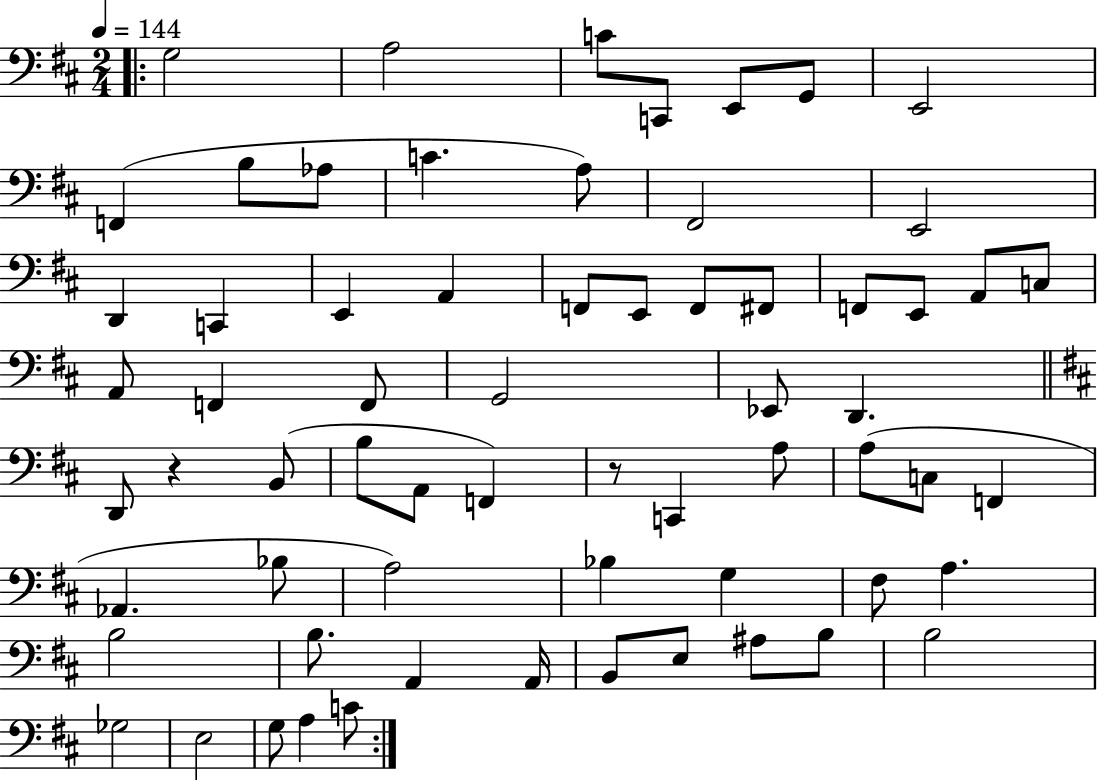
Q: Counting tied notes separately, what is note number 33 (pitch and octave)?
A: D2